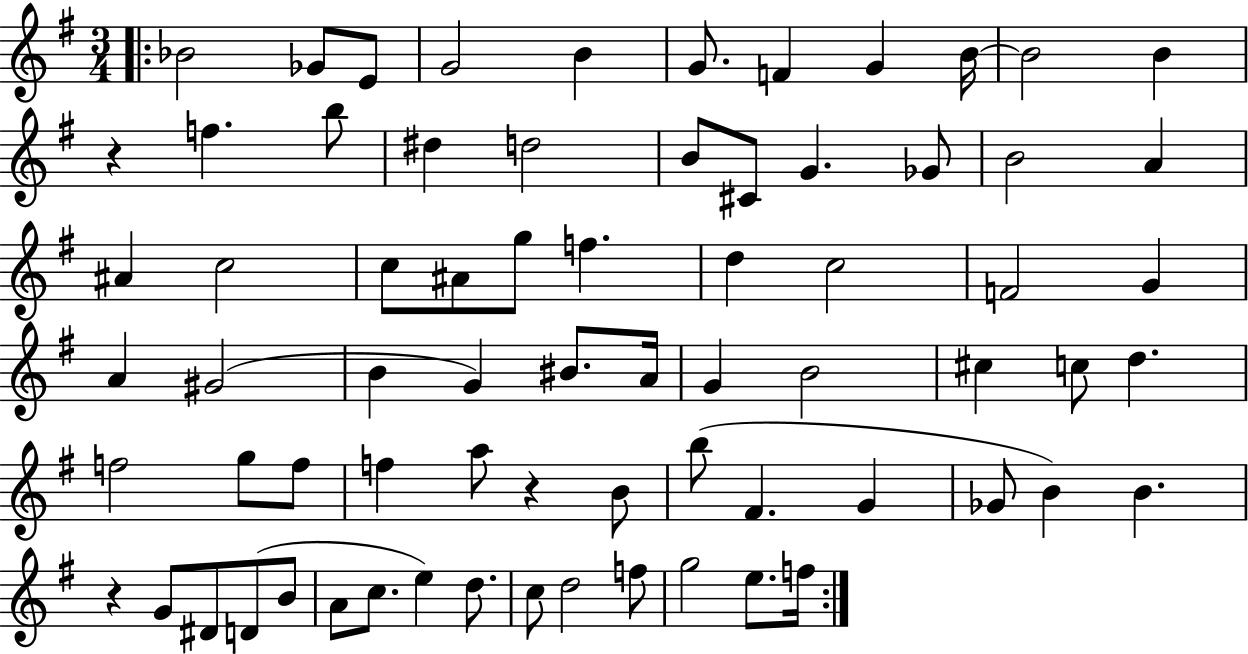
Bb4/h Gb4/e E4/e G4/h B4/q G4/e. F4/q G4/q B4/s B4/h B4/q R/q F5/q. B5/e D#5/q D5/h B4/e C#4/e G4/q. Gb4/e B4/h A4/q A#4/q C5/h C5/e A#4/e G5/e F5/q. D5/q C5/h F4/h G4/q A4/q G#4/h B4/q G4/q B#4/e. A4/s G4/q B4/h C#5/q C5/e D5/q. F5/h G5/e F5/e F5/q A5/e R/q B4/e B5/e F#4/q. G4/q Gb4/e B4/q B4/q. R/q G4/e D#4/e D4/e B4/e A4/e C5/e. E5/q D5/e. C5/e D5/h F5/e G5/h E5/e. F5/s